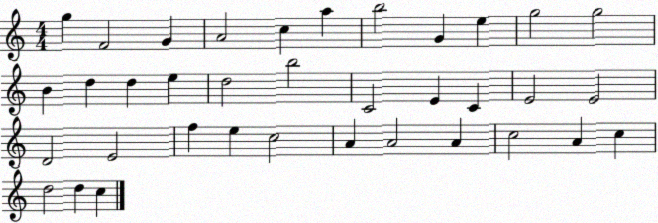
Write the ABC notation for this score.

X:1
T:
M:4/4
L:1/8
K:C
g2 F4 G2 | A4 c2 a2 | b4 G2 e2 | g4 g4 |
B2 d2 d2 e2 | d4 b4 | C4 E2 C2 | E4 E4 |
D4 E4 | f2 e2 c4 | A2 A4 A2 | c4 A2 c2 |
d4 d2 c2 |]